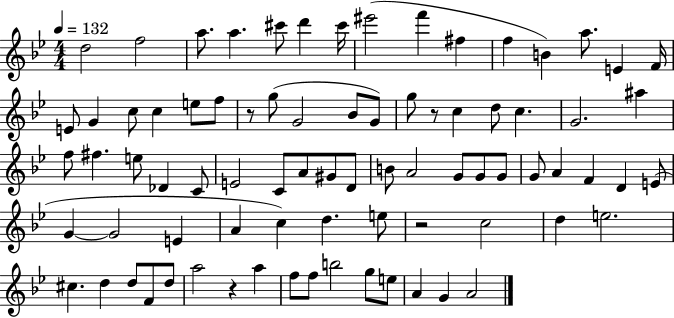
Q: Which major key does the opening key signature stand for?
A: Bb major